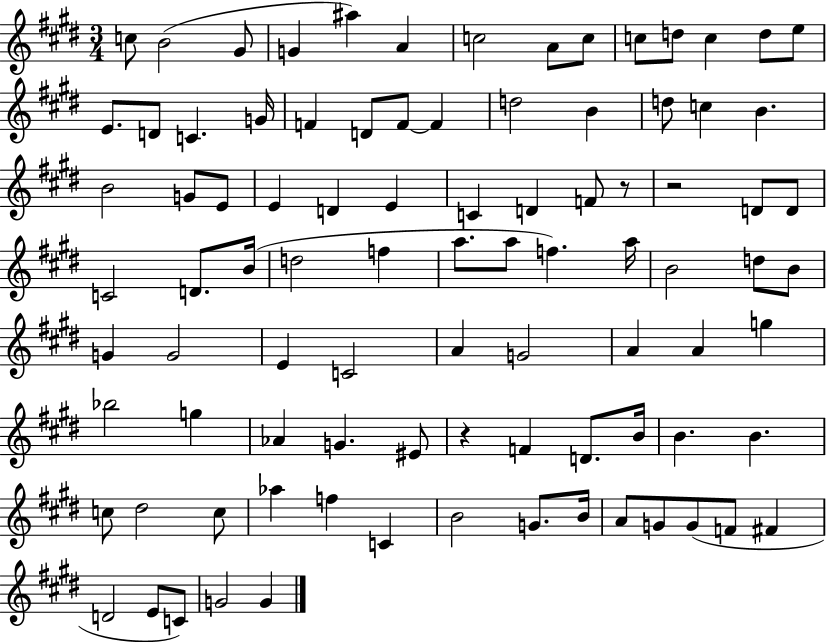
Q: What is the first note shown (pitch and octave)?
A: C5